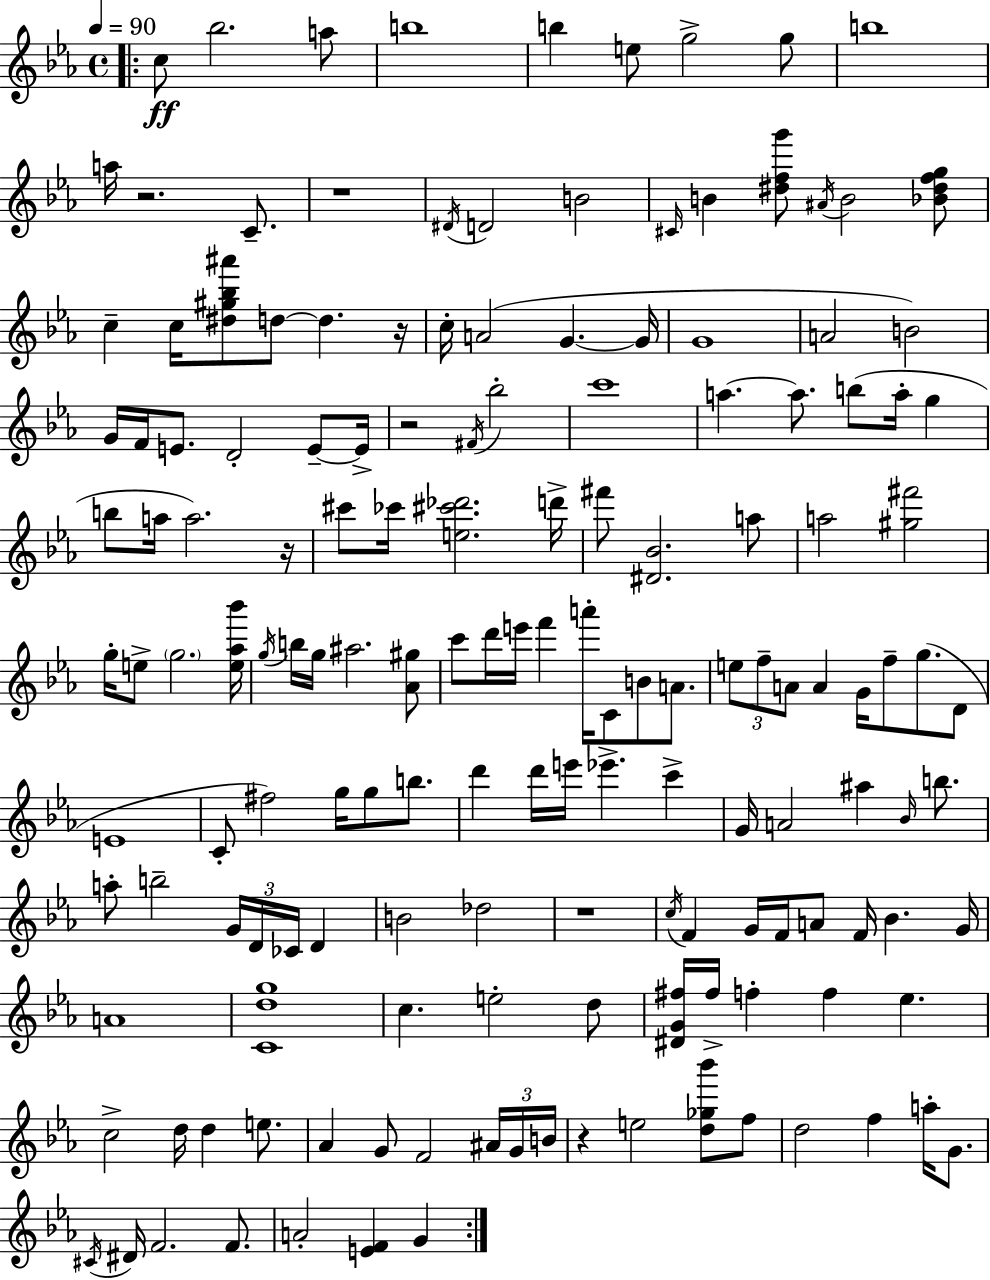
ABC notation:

X:1
T:
M:C
L:1/8
Q:1/4=90
K:Cm
|: !ff!c b6 =a | =b8 | =b2 =e !accent!g4 g | =b8 |
=a/2 z6 !tenuto!C3/2 | z8 | {/^D/2} =D4 =B4 | {^C/2} =B2 [^dfg'] {/^A/2} =B4 [_B^dfg] |
!tenuto!c2 c/2 [^d^gb^a'] =d- =d3 z/2 | .c/2 (=A4 G3- G/2 | G8 | =A4 =B4) |
G/2 F/2 =E3/2 .D4 !tenuto!=E- !accent!=E/2 | z4 {/^F/2} .b4 | c'8 | =a3- =a3/2 (=b .=a/2 g2 |
=b =a/2 =a6) z/2 | ^c' _c'/2 [=e^c'_d']6 !accent!=d'/2 | ^f' [^DB]6 =a | =a4 [^g^f']4 |
.g/2 !accent!=e g6 [=eab']/2 | {/g/2} =b/2 g/2 ^a6 [_A^g] | c' d'/2 =e'/2 f'2 .=a'/2 C =B =A3/2 | (3=e !tenuto!f =A =A2 G/2 !tenuto!f (g3/2 D |
=E8 | .C ^f4) g/2 g =b3/2 | d'2 d'/2 =e'/2 !accent!_e'3 !accent!c'2 | G/2 =A4 ^a2 {B/2} =b3/2 |
.=a !tenuto!=b4 (3G/2 D/2 _C/2 D2 | =B4 _d4 | z8 | {/c/2} F2 G/2 F/2 =A F/2 B3 G/2 |
=A8 | [Cdg]8 | c3 .=e4 d | [^DG^f]/2 !accent!^f/2 .=f2 =f2 e3 |
!accent!c4 d/2 d2 =e3/2 | A2 G F4 (3^A/2 G/2 =B/2 | z2 =e4 [d_gb'] f | d4 f2 .=a/2 G3/2 |
{/^C/2} ^D/2 F6 F3/2 | .=A4 [=EF]2 G2 :|